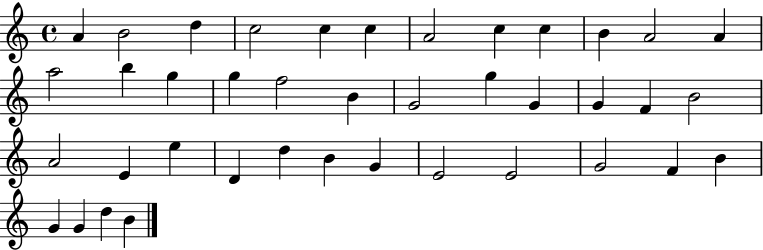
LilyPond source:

{
  \clef treble
  \time 4/4
  \defaultTimeSignature
  \key c \major
  a'4 b'2 d''4 | c''2 c''4 c''4 | a'2 c''4 c''4 | b'4 a'2 a'4 | \break a''2 b''4 g''4 | g''4 f''2 b'4 | g'2 g''4 g'4 | g'4 f'4 b'2 | \break a'2 e'4 e''4 | d'4 d''4 b'4 g'4 | e'2 e'2 | g'2 f'4 b'4 | \break g'4 g'4 d''4 b'4 | \bar "|."
}